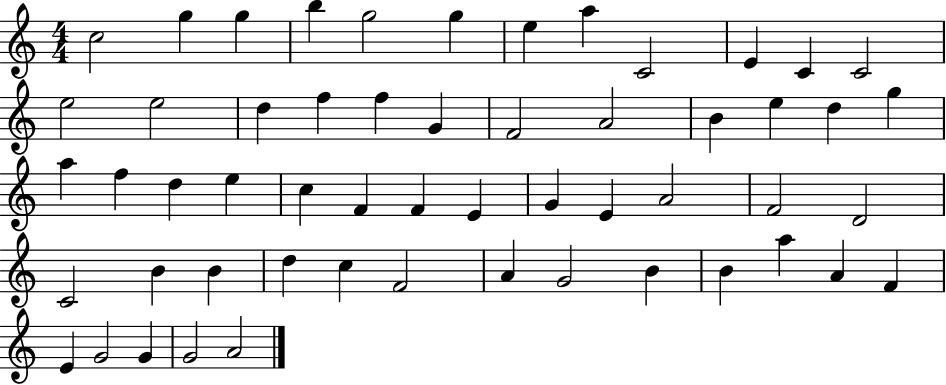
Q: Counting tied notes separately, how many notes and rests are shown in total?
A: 55